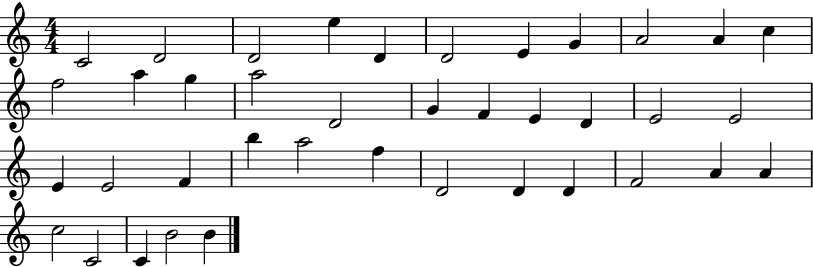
{
  \clef treble
  \numericTimeSignature
  \time 4/4
  \key c \major
  c'2 d'2 | d'2 e''4 d'4 | d'2 e'4 g'4 | a'2 a'4 c''4 | \break f''2 a''4 g''4 | a''2 d'2 | g'4 f'4 e'4 d'4 | e'2 e'2 | \break e'4 e'2 f'4 | b''4 a''2 f''4 | d'2 d'4 d'4 | f'2 a'4 a'4 | \break c''2 c'2 | c'4 b'2 b'4 | \bar "|."
}